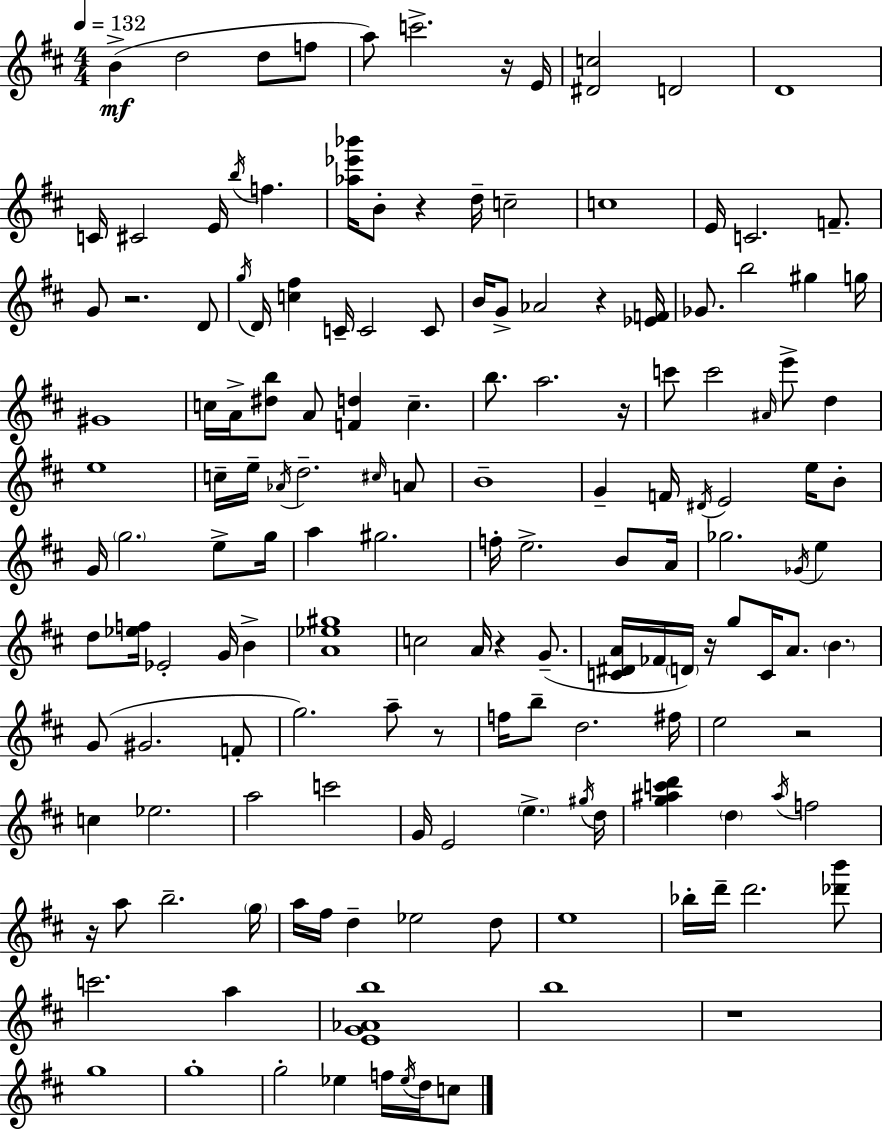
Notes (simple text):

B4/q D5/h D5/e F5/e A5/e C6/h. R/s E4/s [D#4,C5]/h D4/h D4/w C4/s C#4/h E4/s {B5/s} F5/q. [Ab5,Eb6,Bb6]/s B4/e R/q D5/s C5/h C5/w E4/s C4/h. F4/e. G4/e R/h. D4/e {G5/s} D4/s [C5,F#5]/q C4/s C4/h C4/e B4/s G4/e Ab4/h R/q [Eb4,F4]/s Gb4/e. B5/h G#5/q G5/s G#4/w C5/s A4/s [D#5,B5]/e A4/e [F4,D5]/q C5/q. B5/e. A5/h. R/s C6/e C6/h {A#4/s} E6/e D5/q E5/w C5/s E5/s {Ab4/s} D5/h. {C#5/s} A4/e B4/w G4/q F4/s {D#4/s} E4/h E5/s B4/e G4/s G5/h. E5/e G5/s A5/q G#5/h. F5/s E5/h. B4/e A4/s Gb5/h. {Gb4/s} E5/q D5/e [Eb5,F5]/s Eb4/h G4/s B4/q [A4,Eb5,G#5]/w C5/h A4/s R/q G4/e. [C4,D#4,A4]/s Fb4/s D4/s R/s G5/e C4/s A4/e. B4/q. G4/e G#4/h. F4/e G5/h. A5/e R/e F5/s B5/e D5/h. F#5/s E5/h R/h C5/q Eb5/h. A5/h C6/h G4/s E4/h E5/q. {G#5/s} D5/s [G5,A#5,C6,D6]/q D5/q {A#5/s} F5/h R/s A5/e B5/h. G5/s A5/s F#5/s D5/q Eb5/h D5/e E5/w Bb5/s D6/s D6/h. [Db6,B6]/e C6/h. A5/q [E4,G4,Ab4,B5]/w B5/w R/w G5/w G5/w G5/h Eb5/q F5/s {Eb5/s} D5/s C5/e